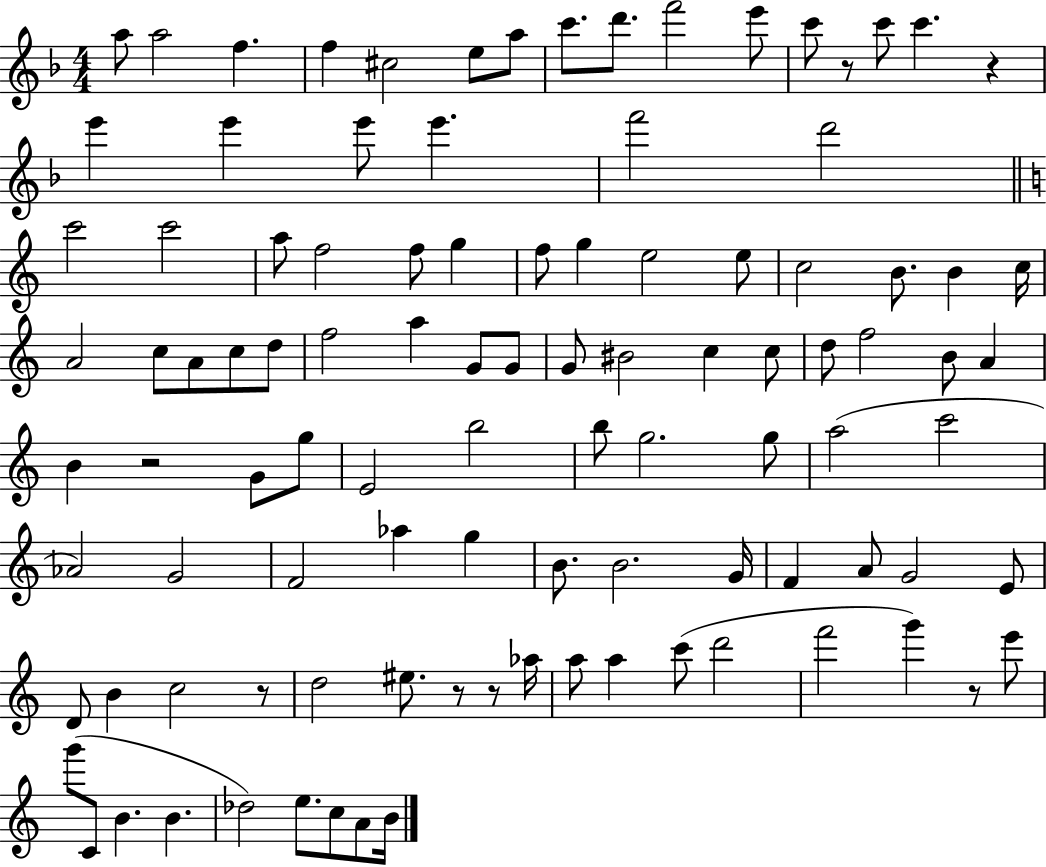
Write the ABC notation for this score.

X:1
T:
M:4/4
L:1/8
K:F
a a4 f3 | f2 ^c4 e a | c'3/2 d'3/2 f'4 e' | c' z c' c'3 z2 |
e'2 e'2 e' e'3 | f'4 d'4 ||
K:C
c'4 c'4 | a f4 f g2 | f g2 e4 e | c4 B3/2 B2 c/2 |
A4 c A c d | f4 a2 G G | G ^B4 c2 c | d f4 B A2 |
B2 z4 G g | E4 b4 | b g6 g | (a4 c'4 |
_A4) G4 | F4 _a2 g2 | B3/2 B6 G/2 | F2 A G4 E |
D B2 c4 z | d4 ^e3/2 z z _a/2 | a a2 (c' d'4 | f'4 g'2) z e' |
(g' C B3 B3 | _d4) e3/2 c A B/2 |]